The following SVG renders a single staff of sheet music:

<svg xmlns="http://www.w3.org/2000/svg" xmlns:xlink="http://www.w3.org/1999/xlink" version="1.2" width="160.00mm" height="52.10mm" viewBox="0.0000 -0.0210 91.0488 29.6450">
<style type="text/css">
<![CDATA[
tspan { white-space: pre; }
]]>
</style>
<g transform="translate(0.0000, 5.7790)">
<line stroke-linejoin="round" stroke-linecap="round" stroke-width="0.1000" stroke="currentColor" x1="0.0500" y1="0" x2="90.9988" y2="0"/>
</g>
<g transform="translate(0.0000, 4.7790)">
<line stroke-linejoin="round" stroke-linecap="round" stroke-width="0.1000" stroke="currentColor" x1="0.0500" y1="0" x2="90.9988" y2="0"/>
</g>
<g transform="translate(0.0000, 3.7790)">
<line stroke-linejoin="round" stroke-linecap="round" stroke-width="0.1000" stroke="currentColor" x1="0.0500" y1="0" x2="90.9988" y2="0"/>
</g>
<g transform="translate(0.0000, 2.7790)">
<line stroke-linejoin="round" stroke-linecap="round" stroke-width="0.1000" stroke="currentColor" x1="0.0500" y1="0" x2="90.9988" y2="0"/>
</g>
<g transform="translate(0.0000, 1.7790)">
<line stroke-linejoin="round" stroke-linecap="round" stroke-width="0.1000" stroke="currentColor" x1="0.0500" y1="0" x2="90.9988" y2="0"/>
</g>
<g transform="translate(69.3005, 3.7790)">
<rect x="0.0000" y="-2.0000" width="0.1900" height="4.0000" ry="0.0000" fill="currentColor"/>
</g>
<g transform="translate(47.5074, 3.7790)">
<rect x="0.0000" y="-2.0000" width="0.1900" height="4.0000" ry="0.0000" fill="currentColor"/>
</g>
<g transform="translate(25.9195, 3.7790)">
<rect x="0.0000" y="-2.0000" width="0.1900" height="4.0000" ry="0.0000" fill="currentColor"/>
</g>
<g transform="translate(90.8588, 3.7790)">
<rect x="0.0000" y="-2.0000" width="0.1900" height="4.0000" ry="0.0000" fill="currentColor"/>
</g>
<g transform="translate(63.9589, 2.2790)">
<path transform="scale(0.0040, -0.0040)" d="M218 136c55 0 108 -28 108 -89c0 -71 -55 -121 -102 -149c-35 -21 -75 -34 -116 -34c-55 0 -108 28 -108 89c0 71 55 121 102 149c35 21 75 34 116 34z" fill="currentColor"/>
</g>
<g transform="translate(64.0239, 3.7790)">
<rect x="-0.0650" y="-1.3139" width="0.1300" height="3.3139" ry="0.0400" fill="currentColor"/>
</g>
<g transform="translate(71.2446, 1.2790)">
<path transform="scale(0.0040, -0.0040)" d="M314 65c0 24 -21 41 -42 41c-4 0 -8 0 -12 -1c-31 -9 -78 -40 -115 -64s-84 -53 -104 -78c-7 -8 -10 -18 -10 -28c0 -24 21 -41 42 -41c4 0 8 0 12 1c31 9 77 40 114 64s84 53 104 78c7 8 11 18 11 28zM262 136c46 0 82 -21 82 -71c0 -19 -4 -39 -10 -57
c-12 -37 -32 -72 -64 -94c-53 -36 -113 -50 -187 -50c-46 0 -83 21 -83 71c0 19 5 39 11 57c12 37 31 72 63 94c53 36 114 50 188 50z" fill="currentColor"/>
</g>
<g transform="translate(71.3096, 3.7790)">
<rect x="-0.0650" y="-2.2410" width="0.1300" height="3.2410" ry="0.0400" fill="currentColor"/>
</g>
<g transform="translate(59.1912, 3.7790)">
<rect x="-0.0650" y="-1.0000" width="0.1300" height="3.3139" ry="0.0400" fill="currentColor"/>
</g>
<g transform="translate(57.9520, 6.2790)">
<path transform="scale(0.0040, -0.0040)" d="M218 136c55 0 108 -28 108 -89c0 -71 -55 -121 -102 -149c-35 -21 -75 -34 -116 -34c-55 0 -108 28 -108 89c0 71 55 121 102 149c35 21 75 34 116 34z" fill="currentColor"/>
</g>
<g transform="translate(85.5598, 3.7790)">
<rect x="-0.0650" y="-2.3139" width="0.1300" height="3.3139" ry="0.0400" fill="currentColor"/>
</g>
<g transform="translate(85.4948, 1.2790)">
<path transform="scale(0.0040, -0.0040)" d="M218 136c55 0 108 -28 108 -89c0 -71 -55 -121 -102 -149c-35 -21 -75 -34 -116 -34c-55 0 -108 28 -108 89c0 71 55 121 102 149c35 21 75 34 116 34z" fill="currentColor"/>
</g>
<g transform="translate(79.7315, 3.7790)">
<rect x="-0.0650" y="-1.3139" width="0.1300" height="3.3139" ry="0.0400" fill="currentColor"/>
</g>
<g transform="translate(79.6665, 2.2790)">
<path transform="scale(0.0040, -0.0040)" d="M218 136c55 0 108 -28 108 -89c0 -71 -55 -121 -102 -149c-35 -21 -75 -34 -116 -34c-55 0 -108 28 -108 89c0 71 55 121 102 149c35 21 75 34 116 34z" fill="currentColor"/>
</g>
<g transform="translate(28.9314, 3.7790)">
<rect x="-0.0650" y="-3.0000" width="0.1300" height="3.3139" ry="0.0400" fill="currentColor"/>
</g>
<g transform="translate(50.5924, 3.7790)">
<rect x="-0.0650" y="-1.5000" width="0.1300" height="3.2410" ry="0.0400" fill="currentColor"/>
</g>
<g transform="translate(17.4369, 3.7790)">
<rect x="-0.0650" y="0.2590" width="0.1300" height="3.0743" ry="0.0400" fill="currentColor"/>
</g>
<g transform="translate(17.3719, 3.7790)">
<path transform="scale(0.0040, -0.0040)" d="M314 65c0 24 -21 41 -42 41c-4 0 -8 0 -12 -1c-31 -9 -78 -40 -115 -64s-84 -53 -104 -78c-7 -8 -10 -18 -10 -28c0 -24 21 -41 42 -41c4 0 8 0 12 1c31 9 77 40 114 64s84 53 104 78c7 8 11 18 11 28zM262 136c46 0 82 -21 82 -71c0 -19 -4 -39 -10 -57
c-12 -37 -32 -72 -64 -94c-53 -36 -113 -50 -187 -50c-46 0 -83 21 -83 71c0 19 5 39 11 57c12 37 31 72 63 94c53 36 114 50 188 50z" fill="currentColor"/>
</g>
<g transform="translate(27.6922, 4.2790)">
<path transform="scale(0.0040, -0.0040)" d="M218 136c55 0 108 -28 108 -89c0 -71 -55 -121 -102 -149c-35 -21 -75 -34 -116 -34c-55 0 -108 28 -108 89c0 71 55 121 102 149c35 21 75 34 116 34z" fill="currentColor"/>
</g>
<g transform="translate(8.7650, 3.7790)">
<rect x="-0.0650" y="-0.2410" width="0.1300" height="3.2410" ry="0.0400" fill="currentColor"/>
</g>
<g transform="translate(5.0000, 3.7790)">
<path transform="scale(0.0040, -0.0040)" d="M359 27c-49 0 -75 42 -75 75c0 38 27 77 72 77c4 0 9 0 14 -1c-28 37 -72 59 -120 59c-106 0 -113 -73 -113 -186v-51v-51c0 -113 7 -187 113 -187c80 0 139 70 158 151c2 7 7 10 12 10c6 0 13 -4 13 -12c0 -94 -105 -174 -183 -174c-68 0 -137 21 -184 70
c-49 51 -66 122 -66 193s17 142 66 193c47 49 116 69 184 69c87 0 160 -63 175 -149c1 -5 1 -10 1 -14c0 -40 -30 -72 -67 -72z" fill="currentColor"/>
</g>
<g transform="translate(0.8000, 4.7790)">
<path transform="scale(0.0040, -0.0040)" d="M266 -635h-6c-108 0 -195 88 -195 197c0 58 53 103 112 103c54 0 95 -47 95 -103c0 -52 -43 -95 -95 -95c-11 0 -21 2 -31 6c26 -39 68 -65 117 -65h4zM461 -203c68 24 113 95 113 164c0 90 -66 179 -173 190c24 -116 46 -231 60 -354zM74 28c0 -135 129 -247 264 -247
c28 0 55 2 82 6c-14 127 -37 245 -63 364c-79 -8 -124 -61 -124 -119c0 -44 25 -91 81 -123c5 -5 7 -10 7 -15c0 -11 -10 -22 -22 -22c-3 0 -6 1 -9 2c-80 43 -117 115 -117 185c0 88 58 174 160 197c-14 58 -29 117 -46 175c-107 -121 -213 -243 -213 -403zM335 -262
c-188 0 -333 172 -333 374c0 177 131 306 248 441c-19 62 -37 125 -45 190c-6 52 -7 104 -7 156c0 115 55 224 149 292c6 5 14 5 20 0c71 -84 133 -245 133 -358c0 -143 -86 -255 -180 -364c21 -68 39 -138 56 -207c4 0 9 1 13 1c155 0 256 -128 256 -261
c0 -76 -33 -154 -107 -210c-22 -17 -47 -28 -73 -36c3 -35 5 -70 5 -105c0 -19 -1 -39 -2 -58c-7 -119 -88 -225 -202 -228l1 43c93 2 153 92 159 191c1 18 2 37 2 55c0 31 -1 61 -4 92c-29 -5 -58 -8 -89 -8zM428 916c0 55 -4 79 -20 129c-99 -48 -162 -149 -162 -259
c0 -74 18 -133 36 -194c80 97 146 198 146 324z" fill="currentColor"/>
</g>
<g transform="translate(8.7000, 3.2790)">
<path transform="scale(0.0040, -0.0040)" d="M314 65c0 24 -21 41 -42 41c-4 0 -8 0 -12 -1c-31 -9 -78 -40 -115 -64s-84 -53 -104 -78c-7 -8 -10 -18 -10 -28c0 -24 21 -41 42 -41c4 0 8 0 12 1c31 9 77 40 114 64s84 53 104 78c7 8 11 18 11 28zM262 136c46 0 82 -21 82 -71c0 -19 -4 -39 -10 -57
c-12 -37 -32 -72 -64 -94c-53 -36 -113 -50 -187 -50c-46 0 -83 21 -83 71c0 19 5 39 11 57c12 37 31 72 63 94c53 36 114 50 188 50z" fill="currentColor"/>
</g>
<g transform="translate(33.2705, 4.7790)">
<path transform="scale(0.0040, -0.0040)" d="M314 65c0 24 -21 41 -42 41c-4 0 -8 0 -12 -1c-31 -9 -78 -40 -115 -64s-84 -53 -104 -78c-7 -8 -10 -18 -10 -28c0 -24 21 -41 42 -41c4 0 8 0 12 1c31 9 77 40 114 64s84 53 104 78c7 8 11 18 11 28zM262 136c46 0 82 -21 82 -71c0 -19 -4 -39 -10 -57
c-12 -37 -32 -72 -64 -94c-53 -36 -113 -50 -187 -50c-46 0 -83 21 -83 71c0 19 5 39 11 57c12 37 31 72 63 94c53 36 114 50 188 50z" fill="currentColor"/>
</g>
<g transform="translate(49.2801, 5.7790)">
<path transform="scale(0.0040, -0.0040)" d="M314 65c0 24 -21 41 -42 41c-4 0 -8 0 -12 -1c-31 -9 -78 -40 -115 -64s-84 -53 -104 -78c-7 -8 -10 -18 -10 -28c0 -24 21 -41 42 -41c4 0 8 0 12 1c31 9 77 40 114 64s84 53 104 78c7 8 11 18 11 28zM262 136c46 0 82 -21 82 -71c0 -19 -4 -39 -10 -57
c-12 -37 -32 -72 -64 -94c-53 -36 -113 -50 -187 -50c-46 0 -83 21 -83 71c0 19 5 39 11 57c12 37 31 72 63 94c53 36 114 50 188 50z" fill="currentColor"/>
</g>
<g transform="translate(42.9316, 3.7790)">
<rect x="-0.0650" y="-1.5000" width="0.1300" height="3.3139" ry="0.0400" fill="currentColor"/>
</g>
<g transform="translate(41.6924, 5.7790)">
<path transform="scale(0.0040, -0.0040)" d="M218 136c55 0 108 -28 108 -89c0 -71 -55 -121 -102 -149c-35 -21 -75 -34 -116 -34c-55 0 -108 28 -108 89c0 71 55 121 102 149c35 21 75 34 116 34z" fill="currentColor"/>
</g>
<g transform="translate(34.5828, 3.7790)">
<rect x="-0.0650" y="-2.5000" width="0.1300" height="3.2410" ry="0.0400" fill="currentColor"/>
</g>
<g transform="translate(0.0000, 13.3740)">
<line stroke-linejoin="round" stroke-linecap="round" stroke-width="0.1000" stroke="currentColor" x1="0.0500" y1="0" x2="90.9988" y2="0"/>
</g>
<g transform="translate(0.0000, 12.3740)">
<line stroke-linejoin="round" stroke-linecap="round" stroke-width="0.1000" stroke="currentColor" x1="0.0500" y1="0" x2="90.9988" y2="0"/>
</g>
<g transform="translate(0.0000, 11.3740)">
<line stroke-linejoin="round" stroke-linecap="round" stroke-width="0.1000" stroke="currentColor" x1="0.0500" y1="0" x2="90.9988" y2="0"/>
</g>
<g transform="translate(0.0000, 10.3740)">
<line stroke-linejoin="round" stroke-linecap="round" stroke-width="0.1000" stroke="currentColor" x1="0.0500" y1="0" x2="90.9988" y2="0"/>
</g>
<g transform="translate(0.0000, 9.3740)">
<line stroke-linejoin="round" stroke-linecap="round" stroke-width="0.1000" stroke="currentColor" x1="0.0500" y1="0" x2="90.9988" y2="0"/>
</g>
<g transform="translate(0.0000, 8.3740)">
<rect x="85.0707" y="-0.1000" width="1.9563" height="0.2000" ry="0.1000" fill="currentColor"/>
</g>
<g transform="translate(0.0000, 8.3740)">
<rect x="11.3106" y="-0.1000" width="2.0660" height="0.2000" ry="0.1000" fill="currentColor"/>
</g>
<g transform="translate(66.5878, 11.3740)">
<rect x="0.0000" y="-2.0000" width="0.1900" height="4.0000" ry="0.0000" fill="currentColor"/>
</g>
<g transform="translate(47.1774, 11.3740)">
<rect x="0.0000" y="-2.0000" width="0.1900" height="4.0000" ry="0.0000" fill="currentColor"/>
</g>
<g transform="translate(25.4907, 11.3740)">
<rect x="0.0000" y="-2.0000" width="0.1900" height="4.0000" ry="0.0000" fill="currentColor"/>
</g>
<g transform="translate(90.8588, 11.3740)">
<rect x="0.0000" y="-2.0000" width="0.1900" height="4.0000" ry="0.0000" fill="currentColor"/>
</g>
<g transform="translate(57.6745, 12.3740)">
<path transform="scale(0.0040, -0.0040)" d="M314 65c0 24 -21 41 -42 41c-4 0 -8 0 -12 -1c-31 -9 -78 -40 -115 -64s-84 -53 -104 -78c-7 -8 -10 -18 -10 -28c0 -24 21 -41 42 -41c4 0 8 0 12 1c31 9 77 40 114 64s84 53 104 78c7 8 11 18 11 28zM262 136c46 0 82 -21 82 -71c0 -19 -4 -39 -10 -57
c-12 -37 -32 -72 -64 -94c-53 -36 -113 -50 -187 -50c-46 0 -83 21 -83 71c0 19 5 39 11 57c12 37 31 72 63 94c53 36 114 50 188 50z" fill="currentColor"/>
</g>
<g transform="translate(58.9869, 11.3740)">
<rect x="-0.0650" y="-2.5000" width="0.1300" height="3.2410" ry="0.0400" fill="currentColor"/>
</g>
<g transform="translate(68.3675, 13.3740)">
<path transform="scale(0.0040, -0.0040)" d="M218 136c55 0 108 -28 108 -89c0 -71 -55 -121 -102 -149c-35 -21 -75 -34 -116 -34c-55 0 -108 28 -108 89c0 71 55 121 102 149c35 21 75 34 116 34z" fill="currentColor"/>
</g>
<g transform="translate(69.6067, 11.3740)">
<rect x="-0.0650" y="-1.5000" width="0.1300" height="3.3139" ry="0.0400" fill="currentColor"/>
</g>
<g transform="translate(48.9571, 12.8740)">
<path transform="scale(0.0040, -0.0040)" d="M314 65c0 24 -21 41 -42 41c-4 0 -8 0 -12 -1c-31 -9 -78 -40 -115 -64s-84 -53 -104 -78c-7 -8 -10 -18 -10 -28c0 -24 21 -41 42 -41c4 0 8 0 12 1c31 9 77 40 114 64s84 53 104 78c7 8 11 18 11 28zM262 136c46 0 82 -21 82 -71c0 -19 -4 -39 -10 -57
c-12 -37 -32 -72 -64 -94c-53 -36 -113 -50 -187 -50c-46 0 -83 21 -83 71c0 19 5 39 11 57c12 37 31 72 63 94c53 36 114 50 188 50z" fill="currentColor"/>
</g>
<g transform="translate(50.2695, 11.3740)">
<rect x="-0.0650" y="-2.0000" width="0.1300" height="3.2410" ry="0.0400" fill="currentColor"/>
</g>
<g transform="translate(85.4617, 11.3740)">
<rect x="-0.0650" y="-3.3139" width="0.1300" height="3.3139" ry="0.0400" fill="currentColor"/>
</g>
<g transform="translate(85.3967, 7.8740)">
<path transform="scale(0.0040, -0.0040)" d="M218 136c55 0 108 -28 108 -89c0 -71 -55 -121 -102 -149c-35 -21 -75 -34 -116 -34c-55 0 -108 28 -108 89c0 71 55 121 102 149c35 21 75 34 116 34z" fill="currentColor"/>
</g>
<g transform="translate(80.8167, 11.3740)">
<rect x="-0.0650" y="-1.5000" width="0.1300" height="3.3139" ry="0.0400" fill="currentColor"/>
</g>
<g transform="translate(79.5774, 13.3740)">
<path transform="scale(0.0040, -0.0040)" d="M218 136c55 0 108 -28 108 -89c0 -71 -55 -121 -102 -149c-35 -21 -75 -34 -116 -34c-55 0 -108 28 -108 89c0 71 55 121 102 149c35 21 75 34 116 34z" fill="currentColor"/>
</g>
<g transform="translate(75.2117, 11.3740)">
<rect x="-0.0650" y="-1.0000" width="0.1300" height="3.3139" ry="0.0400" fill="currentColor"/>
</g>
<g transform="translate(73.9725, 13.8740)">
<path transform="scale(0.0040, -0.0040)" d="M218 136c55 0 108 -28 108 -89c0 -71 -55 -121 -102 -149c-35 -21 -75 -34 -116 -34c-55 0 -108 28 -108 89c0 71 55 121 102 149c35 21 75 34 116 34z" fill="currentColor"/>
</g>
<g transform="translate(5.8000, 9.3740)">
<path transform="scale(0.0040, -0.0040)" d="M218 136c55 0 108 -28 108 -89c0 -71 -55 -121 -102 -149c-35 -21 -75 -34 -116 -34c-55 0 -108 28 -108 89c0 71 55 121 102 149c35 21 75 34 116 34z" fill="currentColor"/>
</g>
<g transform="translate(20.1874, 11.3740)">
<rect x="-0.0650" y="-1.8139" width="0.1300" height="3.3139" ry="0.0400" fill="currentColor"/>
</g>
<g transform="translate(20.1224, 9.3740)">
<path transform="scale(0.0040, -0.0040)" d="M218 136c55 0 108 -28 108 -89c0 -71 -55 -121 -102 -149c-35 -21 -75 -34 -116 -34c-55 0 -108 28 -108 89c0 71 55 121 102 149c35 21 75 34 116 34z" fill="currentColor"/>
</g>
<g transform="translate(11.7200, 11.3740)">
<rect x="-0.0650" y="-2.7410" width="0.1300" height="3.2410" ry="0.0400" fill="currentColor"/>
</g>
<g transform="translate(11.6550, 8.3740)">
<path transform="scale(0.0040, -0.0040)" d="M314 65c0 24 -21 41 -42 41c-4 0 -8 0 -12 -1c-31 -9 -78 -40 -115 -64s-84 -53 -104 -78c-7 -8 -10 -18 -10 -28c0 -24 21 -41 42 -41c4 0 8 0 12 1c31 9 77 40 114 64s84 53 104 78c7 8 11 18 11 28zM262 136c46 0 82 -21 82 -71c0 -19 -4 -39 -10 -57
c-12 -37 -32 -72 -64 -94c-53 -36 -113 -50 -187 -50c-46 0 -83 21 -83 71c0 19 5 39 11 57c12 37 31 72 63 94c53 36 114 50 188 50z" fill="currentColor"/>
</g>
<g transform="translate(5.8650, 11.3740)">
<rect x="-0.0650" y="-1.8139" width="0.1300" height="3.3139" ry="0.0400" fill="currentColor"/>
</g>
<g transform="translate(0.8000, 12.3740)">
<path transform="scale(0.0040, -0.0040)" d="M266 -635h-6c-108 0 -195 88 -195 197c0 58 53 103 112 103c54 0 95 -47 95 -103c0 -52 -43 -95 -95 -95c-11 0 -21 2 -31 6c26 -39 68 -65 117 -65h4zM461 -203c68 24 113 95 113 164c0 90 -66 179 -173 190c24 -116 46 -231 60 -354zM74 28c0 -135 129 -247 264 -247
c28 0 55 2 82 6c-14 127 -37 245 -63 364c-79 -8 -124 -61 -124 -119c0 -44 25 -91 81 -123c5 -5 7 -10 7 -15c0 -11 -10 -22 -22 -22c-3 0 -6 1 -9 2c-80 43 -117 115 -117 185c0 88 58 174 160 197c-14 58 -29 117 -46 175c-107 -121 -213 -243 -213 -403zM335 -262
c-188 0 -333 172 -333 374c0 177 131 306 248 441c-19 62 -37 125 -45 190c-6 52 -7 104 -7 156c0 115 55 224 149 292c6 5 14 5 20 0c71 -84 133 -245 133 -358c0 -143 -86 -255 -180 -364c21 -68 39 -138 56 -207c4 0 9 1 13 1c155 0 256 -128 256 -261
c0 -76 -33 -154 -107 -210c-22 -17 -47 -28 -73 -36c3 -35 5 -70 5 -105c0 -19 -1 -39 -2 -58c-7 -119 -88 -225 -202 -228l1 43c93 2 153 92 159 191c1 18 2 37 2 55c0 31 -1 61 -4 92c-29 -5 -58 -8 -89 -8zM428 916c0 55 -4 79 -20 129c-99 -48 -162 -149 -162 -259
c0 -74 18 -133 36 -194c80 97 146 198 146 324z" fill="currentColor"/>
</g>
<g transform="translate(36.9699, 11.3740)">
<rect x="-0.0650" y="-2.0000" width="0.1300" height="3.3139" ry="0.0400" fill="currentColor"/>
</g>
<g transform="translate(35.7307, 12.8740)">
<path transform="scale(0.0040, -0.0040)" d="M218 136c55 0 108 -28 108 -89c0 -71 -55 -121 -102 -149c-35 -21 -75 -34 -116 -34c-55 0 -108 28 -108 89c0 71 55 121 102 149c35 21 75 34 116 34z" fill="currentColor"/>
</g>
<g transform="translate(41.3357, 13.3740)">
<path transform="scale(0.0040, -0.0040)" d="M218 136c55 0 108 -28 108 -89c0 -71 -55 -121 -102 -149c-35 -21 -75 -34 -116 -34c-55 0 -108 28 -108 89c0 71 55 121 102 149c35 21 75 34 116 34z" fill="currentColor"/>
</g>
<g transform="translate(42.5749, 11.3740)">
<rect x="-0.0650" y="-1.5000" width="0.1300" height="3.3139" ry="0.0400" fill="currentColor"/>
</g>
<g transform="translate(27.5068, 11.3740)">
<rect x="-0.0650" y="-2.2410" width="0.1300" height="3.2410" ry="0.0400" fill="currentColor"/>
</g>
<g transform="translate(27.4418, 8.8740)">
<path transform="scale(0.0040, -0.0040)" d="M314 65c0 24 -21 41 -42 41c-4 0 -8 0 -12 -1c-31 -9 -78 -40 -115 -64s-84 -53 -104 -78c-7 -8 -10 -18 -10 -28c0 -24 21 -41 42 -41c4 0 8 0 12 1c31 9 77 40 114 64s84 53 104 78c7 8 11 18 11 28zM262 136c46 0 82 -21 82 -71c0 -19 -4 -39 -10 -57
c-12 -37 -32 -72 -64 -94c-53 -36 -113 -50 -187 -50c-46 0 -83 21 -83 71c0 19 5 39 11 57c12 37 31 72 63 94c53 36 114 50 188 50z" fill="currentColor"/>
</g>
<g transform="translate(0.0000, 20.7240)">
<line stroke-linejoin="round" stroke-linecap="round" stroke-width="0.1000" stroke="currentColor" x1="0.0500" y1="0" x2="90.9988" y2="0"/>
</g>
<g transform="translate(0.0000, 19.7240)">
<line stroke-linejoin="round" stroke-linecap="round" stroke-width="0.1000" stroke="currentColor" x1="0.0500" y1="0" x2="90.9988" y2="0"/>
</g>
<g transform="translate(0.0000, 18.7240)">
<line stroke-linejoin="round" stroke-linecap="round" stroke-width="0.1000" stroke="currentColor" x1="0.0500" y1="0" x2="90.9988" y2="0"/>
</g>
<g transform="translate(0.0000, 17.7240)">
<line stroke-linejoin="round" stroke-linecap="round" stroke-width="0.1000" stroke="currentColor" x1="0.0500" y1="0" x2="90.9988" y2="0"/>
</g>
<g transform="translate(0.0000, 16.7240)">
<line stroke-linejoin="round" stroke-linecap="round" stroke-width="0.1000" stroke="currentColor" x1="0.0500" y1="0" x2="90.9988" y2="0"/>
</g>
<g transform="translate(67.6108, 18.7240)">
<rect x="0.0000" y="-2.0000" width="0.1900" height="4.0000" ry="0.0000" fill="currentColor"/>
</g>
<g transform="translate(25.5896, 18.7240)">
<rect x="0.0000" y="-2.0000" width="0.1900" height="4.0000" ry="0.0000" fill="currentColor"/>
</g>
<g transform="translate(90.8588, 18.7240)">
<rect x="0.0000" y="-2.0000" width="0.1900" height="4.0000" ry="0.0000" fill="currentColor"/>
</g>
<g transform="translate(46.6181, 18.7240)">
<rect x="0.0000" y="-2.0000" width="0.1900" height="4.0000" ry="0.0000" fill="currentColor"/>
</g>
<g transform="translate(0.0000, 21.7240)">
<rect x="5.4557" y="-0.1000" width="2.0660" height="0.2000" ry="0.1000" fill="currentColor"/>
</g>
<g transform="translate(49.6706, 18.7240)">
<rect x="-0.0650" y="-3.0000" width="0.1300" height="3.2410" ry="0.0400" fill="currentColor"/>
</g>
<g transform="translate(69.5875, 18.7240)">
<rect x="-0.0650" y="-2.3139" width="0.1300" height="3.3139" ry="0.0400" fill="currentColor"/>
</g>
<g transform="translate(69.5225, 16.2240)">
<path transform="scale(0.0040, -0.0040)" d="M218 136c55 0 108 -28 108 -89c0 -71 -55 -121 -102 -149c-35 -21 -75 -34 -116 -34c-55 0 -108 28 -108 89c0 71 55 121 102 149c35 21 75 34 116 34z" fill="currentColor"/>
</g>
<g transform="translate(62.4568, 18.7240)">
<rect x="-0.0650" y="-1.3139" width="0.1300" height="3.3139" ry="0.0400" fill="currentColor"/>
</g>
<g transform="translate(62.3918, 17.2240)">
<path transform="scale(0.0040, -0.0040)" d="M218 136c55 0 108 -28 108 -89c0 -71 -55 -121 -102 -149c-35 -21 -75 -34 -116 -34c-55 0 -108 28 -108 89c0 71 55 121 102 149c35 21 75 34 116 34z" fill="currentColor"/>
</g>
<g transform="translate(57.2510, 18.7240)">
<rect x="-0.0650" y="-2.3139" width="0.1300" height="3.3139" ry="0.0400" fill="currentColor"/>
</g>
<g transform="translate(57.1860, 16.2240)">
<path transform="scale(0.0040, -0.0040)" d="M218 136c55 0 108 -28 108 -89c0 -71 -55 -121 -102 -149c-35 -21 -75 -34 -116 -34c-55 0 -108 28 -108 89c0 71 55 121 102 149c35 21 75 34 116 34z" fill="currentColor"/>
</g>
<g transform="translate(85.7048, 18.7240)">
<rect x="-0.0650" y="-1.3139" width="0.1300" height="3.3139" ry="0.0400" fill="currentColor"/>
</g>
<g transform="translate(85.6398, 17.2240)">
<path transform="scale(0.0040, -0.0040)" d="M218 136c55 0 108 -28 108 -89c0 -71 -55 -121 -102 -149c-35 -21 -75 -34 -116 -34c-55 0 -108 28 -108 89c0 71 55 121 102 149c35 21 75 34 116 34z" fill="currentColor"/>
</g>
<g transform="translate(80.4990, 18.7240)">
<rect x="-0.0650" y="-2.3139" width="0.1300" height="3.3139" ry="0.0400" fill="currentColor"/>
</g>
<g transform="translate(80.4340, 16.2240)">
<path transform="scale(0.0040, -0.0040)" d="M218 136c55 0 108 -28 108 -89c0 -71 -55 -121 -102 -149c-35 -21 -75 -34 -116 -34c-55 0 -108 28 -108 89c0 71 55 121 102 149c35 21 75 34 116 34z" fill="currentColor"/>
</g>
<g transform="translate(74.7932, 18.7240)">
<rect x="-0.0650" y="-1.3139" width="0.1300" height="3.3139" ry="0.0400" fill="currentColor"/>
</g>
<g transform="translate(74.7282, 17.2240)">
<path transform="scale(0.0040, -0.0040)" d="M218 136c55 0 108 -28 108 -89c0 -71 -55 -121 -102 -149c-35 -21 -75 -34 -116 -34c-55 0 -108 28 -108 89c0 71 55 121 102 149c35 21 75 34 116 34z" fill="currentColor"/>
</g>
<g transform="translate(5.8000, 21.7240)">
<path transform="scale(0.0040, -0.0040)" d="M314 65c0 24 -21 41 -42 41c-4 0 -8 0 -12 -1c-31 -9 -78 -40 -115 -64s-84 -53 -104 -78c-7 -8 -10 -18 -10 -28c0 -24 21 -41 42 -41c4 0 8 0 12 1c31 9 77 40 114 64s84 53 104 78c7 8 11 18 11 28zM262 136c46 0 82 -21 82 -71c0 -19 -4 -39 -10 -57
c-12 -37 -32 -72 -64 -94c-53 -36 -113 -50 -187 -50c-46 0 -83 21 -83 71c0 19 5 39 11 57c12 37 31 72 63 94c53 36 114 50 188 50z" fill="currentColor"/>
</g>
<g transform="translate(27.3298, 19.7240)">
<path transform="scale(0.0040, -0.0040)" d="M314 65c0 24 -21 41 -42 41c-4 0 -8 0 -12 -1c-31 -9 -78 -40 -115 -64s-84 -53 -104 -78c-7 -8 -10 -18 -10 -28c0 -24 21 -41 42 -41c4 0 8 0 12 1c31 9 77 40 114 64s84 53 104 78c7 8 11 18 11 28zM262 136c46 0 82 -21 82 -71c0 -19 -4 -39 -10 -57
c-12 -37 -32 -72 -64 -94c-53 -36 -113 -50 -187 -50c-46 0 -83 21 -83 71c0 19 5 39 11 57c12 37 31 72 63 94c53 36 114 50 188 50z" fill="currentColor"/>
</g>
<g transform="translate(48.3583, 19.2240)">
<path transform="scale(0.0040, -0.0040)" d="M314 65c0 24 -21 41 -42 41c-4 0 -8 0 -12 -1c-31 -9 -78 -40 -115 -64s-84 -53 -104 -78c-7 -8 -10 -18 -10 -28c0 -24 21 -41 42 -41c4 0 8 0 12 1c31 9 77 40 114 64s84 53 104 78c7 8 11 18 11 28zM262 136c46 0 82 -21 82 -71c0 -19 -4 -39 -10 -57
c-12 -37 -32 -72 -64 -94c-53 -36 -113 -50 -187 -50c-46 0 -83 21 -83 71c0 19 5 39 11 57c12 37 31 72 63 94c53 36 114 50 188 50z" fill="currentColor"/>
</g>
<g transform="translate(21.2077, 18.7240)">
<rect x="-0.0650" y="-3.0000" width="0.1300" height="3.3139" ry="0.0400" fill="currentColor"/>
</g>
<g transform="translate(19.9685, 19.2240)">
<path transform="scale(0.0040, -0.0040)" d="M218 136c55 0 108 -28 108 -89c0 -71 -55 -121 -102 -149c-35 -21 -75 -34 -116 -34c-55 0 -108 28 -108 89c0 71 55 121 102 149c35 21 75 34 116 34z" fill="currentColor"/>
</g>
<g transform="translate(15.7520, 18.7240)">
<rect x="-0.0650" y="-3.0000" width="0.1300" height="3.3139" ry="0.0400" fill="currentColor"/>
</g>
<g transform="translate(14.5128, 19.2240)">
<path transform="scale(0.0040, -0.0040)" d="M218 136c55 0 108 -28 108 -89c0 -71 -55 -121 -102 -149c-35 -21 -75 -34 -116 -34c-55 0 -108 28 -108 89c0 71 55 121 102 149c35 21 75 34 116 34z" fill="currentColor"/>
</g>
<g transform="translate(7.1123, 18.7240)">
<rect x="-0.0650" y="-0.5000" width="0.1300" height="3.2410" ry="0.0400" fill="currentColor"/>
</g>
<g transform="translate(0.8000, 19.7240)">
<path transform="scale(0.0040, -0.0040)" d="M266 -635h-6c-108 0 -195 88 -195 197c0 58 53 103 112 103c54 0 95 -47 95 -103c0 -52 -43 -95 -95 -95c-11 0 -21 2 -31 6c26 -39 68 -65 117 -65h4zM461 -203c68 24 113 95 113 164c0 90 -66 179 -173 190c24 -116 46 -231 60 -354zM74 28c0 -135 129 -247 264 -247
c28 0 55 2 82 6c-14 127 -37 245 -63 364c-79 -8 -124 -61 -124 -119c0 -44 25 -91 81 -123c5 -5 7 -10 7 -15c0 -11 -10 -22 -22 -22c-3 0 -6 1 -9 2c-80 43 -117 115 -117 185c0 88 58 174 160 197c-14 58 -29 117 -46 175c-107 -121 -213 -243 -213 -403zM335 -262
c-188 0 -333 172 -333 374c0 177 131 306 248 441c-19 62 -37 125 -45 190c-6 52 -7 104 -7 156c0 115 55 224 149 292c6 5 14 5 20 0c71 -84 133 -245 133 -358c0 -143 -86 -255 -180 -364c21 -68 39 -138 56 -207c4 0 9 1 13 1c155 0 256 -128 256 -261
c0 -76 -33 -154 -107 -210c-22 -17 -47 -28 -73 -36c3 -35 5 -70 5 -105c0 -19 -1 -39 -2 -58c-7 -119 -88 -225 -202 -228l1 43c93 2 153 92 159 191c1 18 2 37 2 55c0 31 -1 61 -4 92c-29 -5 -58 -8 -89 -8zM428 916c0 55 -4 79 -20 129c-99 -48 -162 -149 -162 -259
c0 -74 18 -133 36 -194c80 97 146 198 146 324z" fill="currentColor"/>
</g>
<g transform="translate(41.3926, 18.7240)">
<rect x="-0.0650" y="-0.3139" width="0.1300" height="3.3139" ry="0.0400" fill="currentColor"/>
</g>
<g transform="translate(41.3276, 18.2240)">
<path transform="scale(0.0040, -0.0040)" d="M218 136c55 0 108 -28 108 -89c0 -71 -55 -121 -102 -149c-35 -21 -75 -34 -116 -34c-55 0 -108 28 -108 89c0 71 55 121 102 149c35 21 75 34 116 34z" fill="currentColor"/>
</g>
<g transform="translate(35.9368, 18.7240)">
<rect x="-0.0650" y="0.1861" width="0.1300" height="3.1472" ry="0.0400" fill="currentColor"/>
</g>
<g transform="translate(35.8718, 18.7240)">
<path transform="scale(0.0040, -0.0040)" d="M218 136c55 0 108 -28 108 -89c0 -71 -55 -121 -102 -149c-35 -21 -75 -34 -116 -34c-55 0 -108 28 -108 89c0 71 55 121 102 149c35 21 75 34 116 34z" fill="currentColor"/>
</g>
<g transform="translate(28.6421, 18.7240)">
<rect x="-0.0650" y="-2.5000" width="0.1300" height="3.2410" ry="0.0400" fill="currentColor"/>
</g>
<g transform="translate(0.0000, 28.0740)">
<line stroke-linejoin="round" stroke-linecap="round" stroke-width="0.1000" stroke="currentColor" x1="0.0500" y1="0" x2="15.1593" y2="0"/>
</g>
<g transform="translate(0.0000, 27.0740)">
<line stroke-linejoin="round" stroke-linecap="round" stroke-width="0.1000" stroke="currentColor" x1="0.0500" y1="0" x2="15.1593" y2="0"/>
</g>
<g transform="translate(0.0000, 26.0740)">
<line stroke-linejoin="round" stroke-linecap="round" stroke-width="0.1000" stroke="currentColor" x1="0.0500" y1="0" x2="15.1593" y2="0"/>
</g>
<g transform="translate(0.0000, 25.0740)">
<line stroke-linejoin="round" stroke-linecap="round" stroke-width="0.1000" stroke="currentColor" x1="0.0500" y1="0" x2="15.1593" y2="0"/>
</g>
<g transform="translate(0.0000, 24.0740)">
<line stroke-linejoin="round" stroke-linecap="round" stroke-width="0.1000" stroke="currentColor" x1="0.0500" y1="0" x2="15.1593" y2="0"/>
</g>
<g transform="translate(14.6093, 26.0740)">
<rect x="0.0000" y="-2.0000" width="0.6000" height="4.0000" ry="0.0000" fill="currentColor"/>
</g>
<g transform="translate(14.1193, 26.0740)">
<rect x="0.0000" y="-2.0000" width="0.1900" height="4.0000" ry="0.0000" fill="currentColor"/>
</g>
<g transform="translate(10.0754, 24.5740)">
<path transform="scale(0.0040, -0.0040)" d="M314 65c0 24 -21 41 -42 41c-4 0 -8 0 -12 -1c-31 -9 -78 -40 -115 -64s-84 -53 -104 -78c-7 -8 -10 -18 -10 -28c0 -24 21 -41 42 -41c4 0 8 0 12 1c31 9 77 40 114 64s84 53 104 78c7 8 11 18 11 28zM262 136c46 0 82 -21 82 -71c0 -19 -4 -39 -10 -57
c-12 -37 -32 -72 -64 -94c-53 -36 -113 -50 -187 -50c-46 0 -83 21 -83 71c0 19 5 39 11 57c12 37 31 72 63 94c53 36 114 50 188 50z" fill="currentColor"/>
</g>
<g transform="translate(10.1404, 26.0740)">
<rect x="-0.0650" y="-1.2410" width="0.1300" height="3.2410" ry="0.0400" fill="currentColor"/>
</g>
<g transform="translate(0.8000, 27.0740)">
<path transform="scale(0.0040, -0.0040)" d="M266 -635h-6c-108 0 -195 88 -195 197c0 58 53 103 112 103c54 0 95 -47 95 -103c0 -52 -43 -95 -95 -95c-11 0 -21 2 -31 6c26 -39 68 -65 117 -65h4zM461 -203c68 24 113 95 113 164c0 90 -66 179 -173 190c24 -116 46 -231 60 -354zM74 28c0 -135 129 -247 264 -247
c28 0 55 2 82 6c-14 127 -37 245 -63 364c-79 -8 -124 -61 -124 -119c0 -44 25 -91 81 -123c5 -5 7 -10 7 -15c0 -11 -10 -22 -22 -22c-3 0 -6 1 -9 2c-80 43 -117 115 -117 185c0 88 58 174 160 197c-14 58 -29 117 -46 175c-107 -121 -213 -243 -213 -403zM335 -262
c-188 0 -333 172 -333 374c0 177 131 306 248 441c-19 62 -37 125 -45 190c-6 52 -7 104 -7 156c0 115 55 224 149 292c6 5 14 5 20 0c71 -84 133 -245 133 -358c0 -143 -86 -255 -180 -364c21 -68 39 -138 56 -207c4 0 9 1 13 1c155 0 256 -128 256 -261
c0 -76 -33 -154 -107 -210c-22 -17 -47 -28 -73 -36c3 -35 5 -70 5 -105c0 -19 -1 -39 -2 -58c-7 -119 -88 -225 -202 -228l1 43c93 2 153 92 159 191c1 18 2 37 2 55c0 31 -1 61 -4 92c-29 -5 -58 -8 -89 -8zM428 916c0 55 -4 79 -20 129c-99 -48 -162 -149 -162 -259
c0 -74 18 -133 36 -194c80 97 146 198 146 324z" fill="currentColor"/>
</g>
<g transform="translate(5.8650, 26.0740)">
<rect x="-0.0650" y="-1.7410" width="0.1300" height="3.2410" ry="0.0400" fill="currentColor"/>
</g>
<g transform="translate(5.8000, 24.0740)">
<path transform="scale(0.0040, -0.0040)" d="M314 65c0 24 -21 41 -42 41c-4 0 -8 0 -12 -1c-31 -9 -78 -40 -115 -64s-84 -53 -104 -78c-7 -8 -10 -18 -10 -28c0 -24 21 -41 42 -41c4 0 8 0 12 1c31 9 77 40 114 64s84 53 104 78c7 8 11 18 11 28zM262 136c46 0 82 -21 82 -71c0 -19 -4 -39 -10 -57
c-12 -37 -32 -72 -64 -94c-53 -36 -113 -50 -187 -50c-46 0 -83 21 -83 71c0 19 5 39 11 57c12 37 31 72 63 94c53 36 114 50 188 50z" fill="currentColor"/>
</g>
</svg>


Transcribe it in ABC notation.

X:1
T:
M:C
L:1/8
K:C
c4 B4 | A2 G4 E2 | E4 D2 e2 | g4 e2 g2 |
f2 a4 f2 | g4 F2 E2 | F4 G4 | E2 D2 E2 b2 |
C4 A2 A2 | G4 B2 c2 | A4 g2 e2 | g2 e2 g2 e2 |
f4 e4 |]